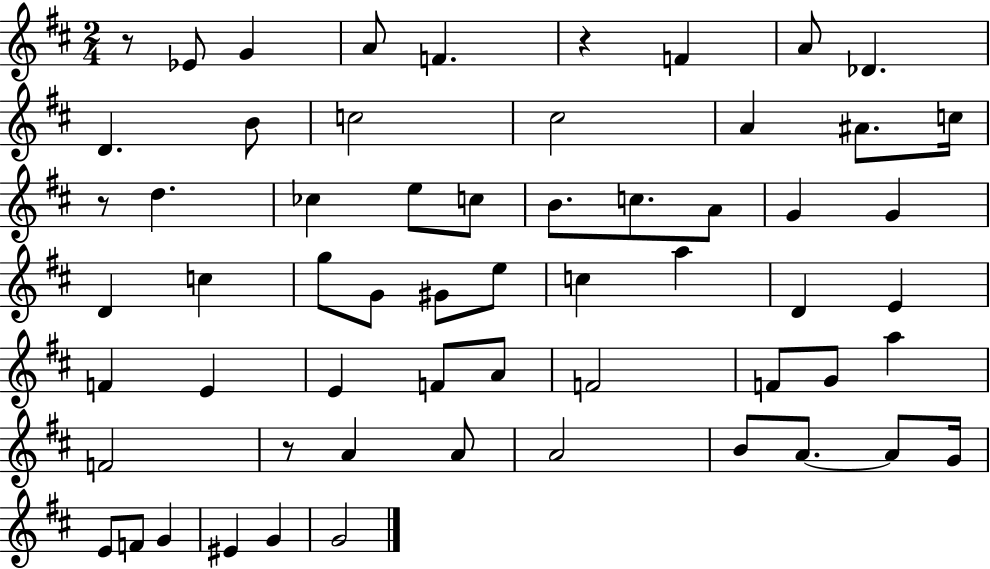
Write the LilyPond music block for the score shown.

{
  \clef treble
  \numericTimeSignature
  \time 2/4
  \key d \major
  r8 ees'8 g'4 | a'8 f'4. | r4 f'4 | a'8 des'4. | \break d'4. b'8 | c''2 | cis''2 | a'4 ais'8. c''16 | \break r8 d''4. | ces''4 e''8 c''8 | b'8. c''8. a'8 | g'4 g'4 | \break d'4 c''4 | g''8 g'8 gis'8 e''8 | c''4 a''4 | d'4 e'4 | \break f'4 e'4 | e'4 f'8 a'8 | f'2 | f'8 g'8 a''4 | \break f'2 | r8 a'4 a'8 | a'2 | b'8 a'8.~ a'8 g'16 | \break e'8 f'8 g'4 | eis'4 g'4 | g'2 | \bar "|."
}